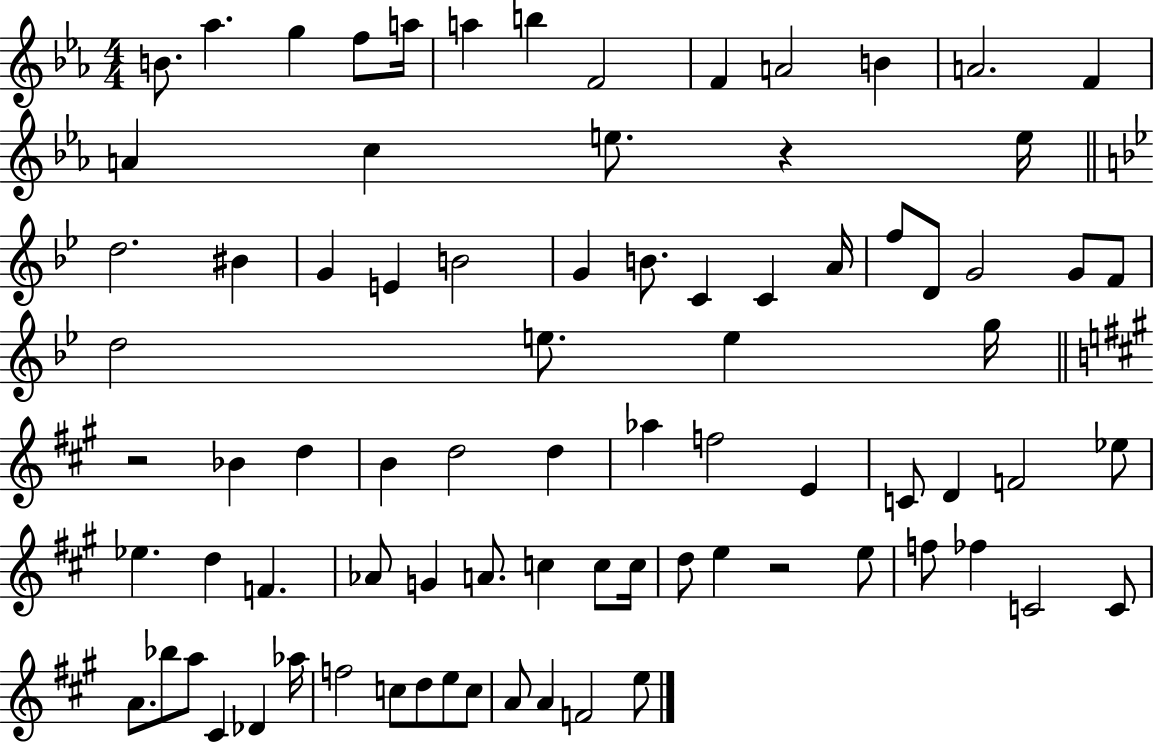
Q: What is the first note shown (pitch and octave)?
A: B4